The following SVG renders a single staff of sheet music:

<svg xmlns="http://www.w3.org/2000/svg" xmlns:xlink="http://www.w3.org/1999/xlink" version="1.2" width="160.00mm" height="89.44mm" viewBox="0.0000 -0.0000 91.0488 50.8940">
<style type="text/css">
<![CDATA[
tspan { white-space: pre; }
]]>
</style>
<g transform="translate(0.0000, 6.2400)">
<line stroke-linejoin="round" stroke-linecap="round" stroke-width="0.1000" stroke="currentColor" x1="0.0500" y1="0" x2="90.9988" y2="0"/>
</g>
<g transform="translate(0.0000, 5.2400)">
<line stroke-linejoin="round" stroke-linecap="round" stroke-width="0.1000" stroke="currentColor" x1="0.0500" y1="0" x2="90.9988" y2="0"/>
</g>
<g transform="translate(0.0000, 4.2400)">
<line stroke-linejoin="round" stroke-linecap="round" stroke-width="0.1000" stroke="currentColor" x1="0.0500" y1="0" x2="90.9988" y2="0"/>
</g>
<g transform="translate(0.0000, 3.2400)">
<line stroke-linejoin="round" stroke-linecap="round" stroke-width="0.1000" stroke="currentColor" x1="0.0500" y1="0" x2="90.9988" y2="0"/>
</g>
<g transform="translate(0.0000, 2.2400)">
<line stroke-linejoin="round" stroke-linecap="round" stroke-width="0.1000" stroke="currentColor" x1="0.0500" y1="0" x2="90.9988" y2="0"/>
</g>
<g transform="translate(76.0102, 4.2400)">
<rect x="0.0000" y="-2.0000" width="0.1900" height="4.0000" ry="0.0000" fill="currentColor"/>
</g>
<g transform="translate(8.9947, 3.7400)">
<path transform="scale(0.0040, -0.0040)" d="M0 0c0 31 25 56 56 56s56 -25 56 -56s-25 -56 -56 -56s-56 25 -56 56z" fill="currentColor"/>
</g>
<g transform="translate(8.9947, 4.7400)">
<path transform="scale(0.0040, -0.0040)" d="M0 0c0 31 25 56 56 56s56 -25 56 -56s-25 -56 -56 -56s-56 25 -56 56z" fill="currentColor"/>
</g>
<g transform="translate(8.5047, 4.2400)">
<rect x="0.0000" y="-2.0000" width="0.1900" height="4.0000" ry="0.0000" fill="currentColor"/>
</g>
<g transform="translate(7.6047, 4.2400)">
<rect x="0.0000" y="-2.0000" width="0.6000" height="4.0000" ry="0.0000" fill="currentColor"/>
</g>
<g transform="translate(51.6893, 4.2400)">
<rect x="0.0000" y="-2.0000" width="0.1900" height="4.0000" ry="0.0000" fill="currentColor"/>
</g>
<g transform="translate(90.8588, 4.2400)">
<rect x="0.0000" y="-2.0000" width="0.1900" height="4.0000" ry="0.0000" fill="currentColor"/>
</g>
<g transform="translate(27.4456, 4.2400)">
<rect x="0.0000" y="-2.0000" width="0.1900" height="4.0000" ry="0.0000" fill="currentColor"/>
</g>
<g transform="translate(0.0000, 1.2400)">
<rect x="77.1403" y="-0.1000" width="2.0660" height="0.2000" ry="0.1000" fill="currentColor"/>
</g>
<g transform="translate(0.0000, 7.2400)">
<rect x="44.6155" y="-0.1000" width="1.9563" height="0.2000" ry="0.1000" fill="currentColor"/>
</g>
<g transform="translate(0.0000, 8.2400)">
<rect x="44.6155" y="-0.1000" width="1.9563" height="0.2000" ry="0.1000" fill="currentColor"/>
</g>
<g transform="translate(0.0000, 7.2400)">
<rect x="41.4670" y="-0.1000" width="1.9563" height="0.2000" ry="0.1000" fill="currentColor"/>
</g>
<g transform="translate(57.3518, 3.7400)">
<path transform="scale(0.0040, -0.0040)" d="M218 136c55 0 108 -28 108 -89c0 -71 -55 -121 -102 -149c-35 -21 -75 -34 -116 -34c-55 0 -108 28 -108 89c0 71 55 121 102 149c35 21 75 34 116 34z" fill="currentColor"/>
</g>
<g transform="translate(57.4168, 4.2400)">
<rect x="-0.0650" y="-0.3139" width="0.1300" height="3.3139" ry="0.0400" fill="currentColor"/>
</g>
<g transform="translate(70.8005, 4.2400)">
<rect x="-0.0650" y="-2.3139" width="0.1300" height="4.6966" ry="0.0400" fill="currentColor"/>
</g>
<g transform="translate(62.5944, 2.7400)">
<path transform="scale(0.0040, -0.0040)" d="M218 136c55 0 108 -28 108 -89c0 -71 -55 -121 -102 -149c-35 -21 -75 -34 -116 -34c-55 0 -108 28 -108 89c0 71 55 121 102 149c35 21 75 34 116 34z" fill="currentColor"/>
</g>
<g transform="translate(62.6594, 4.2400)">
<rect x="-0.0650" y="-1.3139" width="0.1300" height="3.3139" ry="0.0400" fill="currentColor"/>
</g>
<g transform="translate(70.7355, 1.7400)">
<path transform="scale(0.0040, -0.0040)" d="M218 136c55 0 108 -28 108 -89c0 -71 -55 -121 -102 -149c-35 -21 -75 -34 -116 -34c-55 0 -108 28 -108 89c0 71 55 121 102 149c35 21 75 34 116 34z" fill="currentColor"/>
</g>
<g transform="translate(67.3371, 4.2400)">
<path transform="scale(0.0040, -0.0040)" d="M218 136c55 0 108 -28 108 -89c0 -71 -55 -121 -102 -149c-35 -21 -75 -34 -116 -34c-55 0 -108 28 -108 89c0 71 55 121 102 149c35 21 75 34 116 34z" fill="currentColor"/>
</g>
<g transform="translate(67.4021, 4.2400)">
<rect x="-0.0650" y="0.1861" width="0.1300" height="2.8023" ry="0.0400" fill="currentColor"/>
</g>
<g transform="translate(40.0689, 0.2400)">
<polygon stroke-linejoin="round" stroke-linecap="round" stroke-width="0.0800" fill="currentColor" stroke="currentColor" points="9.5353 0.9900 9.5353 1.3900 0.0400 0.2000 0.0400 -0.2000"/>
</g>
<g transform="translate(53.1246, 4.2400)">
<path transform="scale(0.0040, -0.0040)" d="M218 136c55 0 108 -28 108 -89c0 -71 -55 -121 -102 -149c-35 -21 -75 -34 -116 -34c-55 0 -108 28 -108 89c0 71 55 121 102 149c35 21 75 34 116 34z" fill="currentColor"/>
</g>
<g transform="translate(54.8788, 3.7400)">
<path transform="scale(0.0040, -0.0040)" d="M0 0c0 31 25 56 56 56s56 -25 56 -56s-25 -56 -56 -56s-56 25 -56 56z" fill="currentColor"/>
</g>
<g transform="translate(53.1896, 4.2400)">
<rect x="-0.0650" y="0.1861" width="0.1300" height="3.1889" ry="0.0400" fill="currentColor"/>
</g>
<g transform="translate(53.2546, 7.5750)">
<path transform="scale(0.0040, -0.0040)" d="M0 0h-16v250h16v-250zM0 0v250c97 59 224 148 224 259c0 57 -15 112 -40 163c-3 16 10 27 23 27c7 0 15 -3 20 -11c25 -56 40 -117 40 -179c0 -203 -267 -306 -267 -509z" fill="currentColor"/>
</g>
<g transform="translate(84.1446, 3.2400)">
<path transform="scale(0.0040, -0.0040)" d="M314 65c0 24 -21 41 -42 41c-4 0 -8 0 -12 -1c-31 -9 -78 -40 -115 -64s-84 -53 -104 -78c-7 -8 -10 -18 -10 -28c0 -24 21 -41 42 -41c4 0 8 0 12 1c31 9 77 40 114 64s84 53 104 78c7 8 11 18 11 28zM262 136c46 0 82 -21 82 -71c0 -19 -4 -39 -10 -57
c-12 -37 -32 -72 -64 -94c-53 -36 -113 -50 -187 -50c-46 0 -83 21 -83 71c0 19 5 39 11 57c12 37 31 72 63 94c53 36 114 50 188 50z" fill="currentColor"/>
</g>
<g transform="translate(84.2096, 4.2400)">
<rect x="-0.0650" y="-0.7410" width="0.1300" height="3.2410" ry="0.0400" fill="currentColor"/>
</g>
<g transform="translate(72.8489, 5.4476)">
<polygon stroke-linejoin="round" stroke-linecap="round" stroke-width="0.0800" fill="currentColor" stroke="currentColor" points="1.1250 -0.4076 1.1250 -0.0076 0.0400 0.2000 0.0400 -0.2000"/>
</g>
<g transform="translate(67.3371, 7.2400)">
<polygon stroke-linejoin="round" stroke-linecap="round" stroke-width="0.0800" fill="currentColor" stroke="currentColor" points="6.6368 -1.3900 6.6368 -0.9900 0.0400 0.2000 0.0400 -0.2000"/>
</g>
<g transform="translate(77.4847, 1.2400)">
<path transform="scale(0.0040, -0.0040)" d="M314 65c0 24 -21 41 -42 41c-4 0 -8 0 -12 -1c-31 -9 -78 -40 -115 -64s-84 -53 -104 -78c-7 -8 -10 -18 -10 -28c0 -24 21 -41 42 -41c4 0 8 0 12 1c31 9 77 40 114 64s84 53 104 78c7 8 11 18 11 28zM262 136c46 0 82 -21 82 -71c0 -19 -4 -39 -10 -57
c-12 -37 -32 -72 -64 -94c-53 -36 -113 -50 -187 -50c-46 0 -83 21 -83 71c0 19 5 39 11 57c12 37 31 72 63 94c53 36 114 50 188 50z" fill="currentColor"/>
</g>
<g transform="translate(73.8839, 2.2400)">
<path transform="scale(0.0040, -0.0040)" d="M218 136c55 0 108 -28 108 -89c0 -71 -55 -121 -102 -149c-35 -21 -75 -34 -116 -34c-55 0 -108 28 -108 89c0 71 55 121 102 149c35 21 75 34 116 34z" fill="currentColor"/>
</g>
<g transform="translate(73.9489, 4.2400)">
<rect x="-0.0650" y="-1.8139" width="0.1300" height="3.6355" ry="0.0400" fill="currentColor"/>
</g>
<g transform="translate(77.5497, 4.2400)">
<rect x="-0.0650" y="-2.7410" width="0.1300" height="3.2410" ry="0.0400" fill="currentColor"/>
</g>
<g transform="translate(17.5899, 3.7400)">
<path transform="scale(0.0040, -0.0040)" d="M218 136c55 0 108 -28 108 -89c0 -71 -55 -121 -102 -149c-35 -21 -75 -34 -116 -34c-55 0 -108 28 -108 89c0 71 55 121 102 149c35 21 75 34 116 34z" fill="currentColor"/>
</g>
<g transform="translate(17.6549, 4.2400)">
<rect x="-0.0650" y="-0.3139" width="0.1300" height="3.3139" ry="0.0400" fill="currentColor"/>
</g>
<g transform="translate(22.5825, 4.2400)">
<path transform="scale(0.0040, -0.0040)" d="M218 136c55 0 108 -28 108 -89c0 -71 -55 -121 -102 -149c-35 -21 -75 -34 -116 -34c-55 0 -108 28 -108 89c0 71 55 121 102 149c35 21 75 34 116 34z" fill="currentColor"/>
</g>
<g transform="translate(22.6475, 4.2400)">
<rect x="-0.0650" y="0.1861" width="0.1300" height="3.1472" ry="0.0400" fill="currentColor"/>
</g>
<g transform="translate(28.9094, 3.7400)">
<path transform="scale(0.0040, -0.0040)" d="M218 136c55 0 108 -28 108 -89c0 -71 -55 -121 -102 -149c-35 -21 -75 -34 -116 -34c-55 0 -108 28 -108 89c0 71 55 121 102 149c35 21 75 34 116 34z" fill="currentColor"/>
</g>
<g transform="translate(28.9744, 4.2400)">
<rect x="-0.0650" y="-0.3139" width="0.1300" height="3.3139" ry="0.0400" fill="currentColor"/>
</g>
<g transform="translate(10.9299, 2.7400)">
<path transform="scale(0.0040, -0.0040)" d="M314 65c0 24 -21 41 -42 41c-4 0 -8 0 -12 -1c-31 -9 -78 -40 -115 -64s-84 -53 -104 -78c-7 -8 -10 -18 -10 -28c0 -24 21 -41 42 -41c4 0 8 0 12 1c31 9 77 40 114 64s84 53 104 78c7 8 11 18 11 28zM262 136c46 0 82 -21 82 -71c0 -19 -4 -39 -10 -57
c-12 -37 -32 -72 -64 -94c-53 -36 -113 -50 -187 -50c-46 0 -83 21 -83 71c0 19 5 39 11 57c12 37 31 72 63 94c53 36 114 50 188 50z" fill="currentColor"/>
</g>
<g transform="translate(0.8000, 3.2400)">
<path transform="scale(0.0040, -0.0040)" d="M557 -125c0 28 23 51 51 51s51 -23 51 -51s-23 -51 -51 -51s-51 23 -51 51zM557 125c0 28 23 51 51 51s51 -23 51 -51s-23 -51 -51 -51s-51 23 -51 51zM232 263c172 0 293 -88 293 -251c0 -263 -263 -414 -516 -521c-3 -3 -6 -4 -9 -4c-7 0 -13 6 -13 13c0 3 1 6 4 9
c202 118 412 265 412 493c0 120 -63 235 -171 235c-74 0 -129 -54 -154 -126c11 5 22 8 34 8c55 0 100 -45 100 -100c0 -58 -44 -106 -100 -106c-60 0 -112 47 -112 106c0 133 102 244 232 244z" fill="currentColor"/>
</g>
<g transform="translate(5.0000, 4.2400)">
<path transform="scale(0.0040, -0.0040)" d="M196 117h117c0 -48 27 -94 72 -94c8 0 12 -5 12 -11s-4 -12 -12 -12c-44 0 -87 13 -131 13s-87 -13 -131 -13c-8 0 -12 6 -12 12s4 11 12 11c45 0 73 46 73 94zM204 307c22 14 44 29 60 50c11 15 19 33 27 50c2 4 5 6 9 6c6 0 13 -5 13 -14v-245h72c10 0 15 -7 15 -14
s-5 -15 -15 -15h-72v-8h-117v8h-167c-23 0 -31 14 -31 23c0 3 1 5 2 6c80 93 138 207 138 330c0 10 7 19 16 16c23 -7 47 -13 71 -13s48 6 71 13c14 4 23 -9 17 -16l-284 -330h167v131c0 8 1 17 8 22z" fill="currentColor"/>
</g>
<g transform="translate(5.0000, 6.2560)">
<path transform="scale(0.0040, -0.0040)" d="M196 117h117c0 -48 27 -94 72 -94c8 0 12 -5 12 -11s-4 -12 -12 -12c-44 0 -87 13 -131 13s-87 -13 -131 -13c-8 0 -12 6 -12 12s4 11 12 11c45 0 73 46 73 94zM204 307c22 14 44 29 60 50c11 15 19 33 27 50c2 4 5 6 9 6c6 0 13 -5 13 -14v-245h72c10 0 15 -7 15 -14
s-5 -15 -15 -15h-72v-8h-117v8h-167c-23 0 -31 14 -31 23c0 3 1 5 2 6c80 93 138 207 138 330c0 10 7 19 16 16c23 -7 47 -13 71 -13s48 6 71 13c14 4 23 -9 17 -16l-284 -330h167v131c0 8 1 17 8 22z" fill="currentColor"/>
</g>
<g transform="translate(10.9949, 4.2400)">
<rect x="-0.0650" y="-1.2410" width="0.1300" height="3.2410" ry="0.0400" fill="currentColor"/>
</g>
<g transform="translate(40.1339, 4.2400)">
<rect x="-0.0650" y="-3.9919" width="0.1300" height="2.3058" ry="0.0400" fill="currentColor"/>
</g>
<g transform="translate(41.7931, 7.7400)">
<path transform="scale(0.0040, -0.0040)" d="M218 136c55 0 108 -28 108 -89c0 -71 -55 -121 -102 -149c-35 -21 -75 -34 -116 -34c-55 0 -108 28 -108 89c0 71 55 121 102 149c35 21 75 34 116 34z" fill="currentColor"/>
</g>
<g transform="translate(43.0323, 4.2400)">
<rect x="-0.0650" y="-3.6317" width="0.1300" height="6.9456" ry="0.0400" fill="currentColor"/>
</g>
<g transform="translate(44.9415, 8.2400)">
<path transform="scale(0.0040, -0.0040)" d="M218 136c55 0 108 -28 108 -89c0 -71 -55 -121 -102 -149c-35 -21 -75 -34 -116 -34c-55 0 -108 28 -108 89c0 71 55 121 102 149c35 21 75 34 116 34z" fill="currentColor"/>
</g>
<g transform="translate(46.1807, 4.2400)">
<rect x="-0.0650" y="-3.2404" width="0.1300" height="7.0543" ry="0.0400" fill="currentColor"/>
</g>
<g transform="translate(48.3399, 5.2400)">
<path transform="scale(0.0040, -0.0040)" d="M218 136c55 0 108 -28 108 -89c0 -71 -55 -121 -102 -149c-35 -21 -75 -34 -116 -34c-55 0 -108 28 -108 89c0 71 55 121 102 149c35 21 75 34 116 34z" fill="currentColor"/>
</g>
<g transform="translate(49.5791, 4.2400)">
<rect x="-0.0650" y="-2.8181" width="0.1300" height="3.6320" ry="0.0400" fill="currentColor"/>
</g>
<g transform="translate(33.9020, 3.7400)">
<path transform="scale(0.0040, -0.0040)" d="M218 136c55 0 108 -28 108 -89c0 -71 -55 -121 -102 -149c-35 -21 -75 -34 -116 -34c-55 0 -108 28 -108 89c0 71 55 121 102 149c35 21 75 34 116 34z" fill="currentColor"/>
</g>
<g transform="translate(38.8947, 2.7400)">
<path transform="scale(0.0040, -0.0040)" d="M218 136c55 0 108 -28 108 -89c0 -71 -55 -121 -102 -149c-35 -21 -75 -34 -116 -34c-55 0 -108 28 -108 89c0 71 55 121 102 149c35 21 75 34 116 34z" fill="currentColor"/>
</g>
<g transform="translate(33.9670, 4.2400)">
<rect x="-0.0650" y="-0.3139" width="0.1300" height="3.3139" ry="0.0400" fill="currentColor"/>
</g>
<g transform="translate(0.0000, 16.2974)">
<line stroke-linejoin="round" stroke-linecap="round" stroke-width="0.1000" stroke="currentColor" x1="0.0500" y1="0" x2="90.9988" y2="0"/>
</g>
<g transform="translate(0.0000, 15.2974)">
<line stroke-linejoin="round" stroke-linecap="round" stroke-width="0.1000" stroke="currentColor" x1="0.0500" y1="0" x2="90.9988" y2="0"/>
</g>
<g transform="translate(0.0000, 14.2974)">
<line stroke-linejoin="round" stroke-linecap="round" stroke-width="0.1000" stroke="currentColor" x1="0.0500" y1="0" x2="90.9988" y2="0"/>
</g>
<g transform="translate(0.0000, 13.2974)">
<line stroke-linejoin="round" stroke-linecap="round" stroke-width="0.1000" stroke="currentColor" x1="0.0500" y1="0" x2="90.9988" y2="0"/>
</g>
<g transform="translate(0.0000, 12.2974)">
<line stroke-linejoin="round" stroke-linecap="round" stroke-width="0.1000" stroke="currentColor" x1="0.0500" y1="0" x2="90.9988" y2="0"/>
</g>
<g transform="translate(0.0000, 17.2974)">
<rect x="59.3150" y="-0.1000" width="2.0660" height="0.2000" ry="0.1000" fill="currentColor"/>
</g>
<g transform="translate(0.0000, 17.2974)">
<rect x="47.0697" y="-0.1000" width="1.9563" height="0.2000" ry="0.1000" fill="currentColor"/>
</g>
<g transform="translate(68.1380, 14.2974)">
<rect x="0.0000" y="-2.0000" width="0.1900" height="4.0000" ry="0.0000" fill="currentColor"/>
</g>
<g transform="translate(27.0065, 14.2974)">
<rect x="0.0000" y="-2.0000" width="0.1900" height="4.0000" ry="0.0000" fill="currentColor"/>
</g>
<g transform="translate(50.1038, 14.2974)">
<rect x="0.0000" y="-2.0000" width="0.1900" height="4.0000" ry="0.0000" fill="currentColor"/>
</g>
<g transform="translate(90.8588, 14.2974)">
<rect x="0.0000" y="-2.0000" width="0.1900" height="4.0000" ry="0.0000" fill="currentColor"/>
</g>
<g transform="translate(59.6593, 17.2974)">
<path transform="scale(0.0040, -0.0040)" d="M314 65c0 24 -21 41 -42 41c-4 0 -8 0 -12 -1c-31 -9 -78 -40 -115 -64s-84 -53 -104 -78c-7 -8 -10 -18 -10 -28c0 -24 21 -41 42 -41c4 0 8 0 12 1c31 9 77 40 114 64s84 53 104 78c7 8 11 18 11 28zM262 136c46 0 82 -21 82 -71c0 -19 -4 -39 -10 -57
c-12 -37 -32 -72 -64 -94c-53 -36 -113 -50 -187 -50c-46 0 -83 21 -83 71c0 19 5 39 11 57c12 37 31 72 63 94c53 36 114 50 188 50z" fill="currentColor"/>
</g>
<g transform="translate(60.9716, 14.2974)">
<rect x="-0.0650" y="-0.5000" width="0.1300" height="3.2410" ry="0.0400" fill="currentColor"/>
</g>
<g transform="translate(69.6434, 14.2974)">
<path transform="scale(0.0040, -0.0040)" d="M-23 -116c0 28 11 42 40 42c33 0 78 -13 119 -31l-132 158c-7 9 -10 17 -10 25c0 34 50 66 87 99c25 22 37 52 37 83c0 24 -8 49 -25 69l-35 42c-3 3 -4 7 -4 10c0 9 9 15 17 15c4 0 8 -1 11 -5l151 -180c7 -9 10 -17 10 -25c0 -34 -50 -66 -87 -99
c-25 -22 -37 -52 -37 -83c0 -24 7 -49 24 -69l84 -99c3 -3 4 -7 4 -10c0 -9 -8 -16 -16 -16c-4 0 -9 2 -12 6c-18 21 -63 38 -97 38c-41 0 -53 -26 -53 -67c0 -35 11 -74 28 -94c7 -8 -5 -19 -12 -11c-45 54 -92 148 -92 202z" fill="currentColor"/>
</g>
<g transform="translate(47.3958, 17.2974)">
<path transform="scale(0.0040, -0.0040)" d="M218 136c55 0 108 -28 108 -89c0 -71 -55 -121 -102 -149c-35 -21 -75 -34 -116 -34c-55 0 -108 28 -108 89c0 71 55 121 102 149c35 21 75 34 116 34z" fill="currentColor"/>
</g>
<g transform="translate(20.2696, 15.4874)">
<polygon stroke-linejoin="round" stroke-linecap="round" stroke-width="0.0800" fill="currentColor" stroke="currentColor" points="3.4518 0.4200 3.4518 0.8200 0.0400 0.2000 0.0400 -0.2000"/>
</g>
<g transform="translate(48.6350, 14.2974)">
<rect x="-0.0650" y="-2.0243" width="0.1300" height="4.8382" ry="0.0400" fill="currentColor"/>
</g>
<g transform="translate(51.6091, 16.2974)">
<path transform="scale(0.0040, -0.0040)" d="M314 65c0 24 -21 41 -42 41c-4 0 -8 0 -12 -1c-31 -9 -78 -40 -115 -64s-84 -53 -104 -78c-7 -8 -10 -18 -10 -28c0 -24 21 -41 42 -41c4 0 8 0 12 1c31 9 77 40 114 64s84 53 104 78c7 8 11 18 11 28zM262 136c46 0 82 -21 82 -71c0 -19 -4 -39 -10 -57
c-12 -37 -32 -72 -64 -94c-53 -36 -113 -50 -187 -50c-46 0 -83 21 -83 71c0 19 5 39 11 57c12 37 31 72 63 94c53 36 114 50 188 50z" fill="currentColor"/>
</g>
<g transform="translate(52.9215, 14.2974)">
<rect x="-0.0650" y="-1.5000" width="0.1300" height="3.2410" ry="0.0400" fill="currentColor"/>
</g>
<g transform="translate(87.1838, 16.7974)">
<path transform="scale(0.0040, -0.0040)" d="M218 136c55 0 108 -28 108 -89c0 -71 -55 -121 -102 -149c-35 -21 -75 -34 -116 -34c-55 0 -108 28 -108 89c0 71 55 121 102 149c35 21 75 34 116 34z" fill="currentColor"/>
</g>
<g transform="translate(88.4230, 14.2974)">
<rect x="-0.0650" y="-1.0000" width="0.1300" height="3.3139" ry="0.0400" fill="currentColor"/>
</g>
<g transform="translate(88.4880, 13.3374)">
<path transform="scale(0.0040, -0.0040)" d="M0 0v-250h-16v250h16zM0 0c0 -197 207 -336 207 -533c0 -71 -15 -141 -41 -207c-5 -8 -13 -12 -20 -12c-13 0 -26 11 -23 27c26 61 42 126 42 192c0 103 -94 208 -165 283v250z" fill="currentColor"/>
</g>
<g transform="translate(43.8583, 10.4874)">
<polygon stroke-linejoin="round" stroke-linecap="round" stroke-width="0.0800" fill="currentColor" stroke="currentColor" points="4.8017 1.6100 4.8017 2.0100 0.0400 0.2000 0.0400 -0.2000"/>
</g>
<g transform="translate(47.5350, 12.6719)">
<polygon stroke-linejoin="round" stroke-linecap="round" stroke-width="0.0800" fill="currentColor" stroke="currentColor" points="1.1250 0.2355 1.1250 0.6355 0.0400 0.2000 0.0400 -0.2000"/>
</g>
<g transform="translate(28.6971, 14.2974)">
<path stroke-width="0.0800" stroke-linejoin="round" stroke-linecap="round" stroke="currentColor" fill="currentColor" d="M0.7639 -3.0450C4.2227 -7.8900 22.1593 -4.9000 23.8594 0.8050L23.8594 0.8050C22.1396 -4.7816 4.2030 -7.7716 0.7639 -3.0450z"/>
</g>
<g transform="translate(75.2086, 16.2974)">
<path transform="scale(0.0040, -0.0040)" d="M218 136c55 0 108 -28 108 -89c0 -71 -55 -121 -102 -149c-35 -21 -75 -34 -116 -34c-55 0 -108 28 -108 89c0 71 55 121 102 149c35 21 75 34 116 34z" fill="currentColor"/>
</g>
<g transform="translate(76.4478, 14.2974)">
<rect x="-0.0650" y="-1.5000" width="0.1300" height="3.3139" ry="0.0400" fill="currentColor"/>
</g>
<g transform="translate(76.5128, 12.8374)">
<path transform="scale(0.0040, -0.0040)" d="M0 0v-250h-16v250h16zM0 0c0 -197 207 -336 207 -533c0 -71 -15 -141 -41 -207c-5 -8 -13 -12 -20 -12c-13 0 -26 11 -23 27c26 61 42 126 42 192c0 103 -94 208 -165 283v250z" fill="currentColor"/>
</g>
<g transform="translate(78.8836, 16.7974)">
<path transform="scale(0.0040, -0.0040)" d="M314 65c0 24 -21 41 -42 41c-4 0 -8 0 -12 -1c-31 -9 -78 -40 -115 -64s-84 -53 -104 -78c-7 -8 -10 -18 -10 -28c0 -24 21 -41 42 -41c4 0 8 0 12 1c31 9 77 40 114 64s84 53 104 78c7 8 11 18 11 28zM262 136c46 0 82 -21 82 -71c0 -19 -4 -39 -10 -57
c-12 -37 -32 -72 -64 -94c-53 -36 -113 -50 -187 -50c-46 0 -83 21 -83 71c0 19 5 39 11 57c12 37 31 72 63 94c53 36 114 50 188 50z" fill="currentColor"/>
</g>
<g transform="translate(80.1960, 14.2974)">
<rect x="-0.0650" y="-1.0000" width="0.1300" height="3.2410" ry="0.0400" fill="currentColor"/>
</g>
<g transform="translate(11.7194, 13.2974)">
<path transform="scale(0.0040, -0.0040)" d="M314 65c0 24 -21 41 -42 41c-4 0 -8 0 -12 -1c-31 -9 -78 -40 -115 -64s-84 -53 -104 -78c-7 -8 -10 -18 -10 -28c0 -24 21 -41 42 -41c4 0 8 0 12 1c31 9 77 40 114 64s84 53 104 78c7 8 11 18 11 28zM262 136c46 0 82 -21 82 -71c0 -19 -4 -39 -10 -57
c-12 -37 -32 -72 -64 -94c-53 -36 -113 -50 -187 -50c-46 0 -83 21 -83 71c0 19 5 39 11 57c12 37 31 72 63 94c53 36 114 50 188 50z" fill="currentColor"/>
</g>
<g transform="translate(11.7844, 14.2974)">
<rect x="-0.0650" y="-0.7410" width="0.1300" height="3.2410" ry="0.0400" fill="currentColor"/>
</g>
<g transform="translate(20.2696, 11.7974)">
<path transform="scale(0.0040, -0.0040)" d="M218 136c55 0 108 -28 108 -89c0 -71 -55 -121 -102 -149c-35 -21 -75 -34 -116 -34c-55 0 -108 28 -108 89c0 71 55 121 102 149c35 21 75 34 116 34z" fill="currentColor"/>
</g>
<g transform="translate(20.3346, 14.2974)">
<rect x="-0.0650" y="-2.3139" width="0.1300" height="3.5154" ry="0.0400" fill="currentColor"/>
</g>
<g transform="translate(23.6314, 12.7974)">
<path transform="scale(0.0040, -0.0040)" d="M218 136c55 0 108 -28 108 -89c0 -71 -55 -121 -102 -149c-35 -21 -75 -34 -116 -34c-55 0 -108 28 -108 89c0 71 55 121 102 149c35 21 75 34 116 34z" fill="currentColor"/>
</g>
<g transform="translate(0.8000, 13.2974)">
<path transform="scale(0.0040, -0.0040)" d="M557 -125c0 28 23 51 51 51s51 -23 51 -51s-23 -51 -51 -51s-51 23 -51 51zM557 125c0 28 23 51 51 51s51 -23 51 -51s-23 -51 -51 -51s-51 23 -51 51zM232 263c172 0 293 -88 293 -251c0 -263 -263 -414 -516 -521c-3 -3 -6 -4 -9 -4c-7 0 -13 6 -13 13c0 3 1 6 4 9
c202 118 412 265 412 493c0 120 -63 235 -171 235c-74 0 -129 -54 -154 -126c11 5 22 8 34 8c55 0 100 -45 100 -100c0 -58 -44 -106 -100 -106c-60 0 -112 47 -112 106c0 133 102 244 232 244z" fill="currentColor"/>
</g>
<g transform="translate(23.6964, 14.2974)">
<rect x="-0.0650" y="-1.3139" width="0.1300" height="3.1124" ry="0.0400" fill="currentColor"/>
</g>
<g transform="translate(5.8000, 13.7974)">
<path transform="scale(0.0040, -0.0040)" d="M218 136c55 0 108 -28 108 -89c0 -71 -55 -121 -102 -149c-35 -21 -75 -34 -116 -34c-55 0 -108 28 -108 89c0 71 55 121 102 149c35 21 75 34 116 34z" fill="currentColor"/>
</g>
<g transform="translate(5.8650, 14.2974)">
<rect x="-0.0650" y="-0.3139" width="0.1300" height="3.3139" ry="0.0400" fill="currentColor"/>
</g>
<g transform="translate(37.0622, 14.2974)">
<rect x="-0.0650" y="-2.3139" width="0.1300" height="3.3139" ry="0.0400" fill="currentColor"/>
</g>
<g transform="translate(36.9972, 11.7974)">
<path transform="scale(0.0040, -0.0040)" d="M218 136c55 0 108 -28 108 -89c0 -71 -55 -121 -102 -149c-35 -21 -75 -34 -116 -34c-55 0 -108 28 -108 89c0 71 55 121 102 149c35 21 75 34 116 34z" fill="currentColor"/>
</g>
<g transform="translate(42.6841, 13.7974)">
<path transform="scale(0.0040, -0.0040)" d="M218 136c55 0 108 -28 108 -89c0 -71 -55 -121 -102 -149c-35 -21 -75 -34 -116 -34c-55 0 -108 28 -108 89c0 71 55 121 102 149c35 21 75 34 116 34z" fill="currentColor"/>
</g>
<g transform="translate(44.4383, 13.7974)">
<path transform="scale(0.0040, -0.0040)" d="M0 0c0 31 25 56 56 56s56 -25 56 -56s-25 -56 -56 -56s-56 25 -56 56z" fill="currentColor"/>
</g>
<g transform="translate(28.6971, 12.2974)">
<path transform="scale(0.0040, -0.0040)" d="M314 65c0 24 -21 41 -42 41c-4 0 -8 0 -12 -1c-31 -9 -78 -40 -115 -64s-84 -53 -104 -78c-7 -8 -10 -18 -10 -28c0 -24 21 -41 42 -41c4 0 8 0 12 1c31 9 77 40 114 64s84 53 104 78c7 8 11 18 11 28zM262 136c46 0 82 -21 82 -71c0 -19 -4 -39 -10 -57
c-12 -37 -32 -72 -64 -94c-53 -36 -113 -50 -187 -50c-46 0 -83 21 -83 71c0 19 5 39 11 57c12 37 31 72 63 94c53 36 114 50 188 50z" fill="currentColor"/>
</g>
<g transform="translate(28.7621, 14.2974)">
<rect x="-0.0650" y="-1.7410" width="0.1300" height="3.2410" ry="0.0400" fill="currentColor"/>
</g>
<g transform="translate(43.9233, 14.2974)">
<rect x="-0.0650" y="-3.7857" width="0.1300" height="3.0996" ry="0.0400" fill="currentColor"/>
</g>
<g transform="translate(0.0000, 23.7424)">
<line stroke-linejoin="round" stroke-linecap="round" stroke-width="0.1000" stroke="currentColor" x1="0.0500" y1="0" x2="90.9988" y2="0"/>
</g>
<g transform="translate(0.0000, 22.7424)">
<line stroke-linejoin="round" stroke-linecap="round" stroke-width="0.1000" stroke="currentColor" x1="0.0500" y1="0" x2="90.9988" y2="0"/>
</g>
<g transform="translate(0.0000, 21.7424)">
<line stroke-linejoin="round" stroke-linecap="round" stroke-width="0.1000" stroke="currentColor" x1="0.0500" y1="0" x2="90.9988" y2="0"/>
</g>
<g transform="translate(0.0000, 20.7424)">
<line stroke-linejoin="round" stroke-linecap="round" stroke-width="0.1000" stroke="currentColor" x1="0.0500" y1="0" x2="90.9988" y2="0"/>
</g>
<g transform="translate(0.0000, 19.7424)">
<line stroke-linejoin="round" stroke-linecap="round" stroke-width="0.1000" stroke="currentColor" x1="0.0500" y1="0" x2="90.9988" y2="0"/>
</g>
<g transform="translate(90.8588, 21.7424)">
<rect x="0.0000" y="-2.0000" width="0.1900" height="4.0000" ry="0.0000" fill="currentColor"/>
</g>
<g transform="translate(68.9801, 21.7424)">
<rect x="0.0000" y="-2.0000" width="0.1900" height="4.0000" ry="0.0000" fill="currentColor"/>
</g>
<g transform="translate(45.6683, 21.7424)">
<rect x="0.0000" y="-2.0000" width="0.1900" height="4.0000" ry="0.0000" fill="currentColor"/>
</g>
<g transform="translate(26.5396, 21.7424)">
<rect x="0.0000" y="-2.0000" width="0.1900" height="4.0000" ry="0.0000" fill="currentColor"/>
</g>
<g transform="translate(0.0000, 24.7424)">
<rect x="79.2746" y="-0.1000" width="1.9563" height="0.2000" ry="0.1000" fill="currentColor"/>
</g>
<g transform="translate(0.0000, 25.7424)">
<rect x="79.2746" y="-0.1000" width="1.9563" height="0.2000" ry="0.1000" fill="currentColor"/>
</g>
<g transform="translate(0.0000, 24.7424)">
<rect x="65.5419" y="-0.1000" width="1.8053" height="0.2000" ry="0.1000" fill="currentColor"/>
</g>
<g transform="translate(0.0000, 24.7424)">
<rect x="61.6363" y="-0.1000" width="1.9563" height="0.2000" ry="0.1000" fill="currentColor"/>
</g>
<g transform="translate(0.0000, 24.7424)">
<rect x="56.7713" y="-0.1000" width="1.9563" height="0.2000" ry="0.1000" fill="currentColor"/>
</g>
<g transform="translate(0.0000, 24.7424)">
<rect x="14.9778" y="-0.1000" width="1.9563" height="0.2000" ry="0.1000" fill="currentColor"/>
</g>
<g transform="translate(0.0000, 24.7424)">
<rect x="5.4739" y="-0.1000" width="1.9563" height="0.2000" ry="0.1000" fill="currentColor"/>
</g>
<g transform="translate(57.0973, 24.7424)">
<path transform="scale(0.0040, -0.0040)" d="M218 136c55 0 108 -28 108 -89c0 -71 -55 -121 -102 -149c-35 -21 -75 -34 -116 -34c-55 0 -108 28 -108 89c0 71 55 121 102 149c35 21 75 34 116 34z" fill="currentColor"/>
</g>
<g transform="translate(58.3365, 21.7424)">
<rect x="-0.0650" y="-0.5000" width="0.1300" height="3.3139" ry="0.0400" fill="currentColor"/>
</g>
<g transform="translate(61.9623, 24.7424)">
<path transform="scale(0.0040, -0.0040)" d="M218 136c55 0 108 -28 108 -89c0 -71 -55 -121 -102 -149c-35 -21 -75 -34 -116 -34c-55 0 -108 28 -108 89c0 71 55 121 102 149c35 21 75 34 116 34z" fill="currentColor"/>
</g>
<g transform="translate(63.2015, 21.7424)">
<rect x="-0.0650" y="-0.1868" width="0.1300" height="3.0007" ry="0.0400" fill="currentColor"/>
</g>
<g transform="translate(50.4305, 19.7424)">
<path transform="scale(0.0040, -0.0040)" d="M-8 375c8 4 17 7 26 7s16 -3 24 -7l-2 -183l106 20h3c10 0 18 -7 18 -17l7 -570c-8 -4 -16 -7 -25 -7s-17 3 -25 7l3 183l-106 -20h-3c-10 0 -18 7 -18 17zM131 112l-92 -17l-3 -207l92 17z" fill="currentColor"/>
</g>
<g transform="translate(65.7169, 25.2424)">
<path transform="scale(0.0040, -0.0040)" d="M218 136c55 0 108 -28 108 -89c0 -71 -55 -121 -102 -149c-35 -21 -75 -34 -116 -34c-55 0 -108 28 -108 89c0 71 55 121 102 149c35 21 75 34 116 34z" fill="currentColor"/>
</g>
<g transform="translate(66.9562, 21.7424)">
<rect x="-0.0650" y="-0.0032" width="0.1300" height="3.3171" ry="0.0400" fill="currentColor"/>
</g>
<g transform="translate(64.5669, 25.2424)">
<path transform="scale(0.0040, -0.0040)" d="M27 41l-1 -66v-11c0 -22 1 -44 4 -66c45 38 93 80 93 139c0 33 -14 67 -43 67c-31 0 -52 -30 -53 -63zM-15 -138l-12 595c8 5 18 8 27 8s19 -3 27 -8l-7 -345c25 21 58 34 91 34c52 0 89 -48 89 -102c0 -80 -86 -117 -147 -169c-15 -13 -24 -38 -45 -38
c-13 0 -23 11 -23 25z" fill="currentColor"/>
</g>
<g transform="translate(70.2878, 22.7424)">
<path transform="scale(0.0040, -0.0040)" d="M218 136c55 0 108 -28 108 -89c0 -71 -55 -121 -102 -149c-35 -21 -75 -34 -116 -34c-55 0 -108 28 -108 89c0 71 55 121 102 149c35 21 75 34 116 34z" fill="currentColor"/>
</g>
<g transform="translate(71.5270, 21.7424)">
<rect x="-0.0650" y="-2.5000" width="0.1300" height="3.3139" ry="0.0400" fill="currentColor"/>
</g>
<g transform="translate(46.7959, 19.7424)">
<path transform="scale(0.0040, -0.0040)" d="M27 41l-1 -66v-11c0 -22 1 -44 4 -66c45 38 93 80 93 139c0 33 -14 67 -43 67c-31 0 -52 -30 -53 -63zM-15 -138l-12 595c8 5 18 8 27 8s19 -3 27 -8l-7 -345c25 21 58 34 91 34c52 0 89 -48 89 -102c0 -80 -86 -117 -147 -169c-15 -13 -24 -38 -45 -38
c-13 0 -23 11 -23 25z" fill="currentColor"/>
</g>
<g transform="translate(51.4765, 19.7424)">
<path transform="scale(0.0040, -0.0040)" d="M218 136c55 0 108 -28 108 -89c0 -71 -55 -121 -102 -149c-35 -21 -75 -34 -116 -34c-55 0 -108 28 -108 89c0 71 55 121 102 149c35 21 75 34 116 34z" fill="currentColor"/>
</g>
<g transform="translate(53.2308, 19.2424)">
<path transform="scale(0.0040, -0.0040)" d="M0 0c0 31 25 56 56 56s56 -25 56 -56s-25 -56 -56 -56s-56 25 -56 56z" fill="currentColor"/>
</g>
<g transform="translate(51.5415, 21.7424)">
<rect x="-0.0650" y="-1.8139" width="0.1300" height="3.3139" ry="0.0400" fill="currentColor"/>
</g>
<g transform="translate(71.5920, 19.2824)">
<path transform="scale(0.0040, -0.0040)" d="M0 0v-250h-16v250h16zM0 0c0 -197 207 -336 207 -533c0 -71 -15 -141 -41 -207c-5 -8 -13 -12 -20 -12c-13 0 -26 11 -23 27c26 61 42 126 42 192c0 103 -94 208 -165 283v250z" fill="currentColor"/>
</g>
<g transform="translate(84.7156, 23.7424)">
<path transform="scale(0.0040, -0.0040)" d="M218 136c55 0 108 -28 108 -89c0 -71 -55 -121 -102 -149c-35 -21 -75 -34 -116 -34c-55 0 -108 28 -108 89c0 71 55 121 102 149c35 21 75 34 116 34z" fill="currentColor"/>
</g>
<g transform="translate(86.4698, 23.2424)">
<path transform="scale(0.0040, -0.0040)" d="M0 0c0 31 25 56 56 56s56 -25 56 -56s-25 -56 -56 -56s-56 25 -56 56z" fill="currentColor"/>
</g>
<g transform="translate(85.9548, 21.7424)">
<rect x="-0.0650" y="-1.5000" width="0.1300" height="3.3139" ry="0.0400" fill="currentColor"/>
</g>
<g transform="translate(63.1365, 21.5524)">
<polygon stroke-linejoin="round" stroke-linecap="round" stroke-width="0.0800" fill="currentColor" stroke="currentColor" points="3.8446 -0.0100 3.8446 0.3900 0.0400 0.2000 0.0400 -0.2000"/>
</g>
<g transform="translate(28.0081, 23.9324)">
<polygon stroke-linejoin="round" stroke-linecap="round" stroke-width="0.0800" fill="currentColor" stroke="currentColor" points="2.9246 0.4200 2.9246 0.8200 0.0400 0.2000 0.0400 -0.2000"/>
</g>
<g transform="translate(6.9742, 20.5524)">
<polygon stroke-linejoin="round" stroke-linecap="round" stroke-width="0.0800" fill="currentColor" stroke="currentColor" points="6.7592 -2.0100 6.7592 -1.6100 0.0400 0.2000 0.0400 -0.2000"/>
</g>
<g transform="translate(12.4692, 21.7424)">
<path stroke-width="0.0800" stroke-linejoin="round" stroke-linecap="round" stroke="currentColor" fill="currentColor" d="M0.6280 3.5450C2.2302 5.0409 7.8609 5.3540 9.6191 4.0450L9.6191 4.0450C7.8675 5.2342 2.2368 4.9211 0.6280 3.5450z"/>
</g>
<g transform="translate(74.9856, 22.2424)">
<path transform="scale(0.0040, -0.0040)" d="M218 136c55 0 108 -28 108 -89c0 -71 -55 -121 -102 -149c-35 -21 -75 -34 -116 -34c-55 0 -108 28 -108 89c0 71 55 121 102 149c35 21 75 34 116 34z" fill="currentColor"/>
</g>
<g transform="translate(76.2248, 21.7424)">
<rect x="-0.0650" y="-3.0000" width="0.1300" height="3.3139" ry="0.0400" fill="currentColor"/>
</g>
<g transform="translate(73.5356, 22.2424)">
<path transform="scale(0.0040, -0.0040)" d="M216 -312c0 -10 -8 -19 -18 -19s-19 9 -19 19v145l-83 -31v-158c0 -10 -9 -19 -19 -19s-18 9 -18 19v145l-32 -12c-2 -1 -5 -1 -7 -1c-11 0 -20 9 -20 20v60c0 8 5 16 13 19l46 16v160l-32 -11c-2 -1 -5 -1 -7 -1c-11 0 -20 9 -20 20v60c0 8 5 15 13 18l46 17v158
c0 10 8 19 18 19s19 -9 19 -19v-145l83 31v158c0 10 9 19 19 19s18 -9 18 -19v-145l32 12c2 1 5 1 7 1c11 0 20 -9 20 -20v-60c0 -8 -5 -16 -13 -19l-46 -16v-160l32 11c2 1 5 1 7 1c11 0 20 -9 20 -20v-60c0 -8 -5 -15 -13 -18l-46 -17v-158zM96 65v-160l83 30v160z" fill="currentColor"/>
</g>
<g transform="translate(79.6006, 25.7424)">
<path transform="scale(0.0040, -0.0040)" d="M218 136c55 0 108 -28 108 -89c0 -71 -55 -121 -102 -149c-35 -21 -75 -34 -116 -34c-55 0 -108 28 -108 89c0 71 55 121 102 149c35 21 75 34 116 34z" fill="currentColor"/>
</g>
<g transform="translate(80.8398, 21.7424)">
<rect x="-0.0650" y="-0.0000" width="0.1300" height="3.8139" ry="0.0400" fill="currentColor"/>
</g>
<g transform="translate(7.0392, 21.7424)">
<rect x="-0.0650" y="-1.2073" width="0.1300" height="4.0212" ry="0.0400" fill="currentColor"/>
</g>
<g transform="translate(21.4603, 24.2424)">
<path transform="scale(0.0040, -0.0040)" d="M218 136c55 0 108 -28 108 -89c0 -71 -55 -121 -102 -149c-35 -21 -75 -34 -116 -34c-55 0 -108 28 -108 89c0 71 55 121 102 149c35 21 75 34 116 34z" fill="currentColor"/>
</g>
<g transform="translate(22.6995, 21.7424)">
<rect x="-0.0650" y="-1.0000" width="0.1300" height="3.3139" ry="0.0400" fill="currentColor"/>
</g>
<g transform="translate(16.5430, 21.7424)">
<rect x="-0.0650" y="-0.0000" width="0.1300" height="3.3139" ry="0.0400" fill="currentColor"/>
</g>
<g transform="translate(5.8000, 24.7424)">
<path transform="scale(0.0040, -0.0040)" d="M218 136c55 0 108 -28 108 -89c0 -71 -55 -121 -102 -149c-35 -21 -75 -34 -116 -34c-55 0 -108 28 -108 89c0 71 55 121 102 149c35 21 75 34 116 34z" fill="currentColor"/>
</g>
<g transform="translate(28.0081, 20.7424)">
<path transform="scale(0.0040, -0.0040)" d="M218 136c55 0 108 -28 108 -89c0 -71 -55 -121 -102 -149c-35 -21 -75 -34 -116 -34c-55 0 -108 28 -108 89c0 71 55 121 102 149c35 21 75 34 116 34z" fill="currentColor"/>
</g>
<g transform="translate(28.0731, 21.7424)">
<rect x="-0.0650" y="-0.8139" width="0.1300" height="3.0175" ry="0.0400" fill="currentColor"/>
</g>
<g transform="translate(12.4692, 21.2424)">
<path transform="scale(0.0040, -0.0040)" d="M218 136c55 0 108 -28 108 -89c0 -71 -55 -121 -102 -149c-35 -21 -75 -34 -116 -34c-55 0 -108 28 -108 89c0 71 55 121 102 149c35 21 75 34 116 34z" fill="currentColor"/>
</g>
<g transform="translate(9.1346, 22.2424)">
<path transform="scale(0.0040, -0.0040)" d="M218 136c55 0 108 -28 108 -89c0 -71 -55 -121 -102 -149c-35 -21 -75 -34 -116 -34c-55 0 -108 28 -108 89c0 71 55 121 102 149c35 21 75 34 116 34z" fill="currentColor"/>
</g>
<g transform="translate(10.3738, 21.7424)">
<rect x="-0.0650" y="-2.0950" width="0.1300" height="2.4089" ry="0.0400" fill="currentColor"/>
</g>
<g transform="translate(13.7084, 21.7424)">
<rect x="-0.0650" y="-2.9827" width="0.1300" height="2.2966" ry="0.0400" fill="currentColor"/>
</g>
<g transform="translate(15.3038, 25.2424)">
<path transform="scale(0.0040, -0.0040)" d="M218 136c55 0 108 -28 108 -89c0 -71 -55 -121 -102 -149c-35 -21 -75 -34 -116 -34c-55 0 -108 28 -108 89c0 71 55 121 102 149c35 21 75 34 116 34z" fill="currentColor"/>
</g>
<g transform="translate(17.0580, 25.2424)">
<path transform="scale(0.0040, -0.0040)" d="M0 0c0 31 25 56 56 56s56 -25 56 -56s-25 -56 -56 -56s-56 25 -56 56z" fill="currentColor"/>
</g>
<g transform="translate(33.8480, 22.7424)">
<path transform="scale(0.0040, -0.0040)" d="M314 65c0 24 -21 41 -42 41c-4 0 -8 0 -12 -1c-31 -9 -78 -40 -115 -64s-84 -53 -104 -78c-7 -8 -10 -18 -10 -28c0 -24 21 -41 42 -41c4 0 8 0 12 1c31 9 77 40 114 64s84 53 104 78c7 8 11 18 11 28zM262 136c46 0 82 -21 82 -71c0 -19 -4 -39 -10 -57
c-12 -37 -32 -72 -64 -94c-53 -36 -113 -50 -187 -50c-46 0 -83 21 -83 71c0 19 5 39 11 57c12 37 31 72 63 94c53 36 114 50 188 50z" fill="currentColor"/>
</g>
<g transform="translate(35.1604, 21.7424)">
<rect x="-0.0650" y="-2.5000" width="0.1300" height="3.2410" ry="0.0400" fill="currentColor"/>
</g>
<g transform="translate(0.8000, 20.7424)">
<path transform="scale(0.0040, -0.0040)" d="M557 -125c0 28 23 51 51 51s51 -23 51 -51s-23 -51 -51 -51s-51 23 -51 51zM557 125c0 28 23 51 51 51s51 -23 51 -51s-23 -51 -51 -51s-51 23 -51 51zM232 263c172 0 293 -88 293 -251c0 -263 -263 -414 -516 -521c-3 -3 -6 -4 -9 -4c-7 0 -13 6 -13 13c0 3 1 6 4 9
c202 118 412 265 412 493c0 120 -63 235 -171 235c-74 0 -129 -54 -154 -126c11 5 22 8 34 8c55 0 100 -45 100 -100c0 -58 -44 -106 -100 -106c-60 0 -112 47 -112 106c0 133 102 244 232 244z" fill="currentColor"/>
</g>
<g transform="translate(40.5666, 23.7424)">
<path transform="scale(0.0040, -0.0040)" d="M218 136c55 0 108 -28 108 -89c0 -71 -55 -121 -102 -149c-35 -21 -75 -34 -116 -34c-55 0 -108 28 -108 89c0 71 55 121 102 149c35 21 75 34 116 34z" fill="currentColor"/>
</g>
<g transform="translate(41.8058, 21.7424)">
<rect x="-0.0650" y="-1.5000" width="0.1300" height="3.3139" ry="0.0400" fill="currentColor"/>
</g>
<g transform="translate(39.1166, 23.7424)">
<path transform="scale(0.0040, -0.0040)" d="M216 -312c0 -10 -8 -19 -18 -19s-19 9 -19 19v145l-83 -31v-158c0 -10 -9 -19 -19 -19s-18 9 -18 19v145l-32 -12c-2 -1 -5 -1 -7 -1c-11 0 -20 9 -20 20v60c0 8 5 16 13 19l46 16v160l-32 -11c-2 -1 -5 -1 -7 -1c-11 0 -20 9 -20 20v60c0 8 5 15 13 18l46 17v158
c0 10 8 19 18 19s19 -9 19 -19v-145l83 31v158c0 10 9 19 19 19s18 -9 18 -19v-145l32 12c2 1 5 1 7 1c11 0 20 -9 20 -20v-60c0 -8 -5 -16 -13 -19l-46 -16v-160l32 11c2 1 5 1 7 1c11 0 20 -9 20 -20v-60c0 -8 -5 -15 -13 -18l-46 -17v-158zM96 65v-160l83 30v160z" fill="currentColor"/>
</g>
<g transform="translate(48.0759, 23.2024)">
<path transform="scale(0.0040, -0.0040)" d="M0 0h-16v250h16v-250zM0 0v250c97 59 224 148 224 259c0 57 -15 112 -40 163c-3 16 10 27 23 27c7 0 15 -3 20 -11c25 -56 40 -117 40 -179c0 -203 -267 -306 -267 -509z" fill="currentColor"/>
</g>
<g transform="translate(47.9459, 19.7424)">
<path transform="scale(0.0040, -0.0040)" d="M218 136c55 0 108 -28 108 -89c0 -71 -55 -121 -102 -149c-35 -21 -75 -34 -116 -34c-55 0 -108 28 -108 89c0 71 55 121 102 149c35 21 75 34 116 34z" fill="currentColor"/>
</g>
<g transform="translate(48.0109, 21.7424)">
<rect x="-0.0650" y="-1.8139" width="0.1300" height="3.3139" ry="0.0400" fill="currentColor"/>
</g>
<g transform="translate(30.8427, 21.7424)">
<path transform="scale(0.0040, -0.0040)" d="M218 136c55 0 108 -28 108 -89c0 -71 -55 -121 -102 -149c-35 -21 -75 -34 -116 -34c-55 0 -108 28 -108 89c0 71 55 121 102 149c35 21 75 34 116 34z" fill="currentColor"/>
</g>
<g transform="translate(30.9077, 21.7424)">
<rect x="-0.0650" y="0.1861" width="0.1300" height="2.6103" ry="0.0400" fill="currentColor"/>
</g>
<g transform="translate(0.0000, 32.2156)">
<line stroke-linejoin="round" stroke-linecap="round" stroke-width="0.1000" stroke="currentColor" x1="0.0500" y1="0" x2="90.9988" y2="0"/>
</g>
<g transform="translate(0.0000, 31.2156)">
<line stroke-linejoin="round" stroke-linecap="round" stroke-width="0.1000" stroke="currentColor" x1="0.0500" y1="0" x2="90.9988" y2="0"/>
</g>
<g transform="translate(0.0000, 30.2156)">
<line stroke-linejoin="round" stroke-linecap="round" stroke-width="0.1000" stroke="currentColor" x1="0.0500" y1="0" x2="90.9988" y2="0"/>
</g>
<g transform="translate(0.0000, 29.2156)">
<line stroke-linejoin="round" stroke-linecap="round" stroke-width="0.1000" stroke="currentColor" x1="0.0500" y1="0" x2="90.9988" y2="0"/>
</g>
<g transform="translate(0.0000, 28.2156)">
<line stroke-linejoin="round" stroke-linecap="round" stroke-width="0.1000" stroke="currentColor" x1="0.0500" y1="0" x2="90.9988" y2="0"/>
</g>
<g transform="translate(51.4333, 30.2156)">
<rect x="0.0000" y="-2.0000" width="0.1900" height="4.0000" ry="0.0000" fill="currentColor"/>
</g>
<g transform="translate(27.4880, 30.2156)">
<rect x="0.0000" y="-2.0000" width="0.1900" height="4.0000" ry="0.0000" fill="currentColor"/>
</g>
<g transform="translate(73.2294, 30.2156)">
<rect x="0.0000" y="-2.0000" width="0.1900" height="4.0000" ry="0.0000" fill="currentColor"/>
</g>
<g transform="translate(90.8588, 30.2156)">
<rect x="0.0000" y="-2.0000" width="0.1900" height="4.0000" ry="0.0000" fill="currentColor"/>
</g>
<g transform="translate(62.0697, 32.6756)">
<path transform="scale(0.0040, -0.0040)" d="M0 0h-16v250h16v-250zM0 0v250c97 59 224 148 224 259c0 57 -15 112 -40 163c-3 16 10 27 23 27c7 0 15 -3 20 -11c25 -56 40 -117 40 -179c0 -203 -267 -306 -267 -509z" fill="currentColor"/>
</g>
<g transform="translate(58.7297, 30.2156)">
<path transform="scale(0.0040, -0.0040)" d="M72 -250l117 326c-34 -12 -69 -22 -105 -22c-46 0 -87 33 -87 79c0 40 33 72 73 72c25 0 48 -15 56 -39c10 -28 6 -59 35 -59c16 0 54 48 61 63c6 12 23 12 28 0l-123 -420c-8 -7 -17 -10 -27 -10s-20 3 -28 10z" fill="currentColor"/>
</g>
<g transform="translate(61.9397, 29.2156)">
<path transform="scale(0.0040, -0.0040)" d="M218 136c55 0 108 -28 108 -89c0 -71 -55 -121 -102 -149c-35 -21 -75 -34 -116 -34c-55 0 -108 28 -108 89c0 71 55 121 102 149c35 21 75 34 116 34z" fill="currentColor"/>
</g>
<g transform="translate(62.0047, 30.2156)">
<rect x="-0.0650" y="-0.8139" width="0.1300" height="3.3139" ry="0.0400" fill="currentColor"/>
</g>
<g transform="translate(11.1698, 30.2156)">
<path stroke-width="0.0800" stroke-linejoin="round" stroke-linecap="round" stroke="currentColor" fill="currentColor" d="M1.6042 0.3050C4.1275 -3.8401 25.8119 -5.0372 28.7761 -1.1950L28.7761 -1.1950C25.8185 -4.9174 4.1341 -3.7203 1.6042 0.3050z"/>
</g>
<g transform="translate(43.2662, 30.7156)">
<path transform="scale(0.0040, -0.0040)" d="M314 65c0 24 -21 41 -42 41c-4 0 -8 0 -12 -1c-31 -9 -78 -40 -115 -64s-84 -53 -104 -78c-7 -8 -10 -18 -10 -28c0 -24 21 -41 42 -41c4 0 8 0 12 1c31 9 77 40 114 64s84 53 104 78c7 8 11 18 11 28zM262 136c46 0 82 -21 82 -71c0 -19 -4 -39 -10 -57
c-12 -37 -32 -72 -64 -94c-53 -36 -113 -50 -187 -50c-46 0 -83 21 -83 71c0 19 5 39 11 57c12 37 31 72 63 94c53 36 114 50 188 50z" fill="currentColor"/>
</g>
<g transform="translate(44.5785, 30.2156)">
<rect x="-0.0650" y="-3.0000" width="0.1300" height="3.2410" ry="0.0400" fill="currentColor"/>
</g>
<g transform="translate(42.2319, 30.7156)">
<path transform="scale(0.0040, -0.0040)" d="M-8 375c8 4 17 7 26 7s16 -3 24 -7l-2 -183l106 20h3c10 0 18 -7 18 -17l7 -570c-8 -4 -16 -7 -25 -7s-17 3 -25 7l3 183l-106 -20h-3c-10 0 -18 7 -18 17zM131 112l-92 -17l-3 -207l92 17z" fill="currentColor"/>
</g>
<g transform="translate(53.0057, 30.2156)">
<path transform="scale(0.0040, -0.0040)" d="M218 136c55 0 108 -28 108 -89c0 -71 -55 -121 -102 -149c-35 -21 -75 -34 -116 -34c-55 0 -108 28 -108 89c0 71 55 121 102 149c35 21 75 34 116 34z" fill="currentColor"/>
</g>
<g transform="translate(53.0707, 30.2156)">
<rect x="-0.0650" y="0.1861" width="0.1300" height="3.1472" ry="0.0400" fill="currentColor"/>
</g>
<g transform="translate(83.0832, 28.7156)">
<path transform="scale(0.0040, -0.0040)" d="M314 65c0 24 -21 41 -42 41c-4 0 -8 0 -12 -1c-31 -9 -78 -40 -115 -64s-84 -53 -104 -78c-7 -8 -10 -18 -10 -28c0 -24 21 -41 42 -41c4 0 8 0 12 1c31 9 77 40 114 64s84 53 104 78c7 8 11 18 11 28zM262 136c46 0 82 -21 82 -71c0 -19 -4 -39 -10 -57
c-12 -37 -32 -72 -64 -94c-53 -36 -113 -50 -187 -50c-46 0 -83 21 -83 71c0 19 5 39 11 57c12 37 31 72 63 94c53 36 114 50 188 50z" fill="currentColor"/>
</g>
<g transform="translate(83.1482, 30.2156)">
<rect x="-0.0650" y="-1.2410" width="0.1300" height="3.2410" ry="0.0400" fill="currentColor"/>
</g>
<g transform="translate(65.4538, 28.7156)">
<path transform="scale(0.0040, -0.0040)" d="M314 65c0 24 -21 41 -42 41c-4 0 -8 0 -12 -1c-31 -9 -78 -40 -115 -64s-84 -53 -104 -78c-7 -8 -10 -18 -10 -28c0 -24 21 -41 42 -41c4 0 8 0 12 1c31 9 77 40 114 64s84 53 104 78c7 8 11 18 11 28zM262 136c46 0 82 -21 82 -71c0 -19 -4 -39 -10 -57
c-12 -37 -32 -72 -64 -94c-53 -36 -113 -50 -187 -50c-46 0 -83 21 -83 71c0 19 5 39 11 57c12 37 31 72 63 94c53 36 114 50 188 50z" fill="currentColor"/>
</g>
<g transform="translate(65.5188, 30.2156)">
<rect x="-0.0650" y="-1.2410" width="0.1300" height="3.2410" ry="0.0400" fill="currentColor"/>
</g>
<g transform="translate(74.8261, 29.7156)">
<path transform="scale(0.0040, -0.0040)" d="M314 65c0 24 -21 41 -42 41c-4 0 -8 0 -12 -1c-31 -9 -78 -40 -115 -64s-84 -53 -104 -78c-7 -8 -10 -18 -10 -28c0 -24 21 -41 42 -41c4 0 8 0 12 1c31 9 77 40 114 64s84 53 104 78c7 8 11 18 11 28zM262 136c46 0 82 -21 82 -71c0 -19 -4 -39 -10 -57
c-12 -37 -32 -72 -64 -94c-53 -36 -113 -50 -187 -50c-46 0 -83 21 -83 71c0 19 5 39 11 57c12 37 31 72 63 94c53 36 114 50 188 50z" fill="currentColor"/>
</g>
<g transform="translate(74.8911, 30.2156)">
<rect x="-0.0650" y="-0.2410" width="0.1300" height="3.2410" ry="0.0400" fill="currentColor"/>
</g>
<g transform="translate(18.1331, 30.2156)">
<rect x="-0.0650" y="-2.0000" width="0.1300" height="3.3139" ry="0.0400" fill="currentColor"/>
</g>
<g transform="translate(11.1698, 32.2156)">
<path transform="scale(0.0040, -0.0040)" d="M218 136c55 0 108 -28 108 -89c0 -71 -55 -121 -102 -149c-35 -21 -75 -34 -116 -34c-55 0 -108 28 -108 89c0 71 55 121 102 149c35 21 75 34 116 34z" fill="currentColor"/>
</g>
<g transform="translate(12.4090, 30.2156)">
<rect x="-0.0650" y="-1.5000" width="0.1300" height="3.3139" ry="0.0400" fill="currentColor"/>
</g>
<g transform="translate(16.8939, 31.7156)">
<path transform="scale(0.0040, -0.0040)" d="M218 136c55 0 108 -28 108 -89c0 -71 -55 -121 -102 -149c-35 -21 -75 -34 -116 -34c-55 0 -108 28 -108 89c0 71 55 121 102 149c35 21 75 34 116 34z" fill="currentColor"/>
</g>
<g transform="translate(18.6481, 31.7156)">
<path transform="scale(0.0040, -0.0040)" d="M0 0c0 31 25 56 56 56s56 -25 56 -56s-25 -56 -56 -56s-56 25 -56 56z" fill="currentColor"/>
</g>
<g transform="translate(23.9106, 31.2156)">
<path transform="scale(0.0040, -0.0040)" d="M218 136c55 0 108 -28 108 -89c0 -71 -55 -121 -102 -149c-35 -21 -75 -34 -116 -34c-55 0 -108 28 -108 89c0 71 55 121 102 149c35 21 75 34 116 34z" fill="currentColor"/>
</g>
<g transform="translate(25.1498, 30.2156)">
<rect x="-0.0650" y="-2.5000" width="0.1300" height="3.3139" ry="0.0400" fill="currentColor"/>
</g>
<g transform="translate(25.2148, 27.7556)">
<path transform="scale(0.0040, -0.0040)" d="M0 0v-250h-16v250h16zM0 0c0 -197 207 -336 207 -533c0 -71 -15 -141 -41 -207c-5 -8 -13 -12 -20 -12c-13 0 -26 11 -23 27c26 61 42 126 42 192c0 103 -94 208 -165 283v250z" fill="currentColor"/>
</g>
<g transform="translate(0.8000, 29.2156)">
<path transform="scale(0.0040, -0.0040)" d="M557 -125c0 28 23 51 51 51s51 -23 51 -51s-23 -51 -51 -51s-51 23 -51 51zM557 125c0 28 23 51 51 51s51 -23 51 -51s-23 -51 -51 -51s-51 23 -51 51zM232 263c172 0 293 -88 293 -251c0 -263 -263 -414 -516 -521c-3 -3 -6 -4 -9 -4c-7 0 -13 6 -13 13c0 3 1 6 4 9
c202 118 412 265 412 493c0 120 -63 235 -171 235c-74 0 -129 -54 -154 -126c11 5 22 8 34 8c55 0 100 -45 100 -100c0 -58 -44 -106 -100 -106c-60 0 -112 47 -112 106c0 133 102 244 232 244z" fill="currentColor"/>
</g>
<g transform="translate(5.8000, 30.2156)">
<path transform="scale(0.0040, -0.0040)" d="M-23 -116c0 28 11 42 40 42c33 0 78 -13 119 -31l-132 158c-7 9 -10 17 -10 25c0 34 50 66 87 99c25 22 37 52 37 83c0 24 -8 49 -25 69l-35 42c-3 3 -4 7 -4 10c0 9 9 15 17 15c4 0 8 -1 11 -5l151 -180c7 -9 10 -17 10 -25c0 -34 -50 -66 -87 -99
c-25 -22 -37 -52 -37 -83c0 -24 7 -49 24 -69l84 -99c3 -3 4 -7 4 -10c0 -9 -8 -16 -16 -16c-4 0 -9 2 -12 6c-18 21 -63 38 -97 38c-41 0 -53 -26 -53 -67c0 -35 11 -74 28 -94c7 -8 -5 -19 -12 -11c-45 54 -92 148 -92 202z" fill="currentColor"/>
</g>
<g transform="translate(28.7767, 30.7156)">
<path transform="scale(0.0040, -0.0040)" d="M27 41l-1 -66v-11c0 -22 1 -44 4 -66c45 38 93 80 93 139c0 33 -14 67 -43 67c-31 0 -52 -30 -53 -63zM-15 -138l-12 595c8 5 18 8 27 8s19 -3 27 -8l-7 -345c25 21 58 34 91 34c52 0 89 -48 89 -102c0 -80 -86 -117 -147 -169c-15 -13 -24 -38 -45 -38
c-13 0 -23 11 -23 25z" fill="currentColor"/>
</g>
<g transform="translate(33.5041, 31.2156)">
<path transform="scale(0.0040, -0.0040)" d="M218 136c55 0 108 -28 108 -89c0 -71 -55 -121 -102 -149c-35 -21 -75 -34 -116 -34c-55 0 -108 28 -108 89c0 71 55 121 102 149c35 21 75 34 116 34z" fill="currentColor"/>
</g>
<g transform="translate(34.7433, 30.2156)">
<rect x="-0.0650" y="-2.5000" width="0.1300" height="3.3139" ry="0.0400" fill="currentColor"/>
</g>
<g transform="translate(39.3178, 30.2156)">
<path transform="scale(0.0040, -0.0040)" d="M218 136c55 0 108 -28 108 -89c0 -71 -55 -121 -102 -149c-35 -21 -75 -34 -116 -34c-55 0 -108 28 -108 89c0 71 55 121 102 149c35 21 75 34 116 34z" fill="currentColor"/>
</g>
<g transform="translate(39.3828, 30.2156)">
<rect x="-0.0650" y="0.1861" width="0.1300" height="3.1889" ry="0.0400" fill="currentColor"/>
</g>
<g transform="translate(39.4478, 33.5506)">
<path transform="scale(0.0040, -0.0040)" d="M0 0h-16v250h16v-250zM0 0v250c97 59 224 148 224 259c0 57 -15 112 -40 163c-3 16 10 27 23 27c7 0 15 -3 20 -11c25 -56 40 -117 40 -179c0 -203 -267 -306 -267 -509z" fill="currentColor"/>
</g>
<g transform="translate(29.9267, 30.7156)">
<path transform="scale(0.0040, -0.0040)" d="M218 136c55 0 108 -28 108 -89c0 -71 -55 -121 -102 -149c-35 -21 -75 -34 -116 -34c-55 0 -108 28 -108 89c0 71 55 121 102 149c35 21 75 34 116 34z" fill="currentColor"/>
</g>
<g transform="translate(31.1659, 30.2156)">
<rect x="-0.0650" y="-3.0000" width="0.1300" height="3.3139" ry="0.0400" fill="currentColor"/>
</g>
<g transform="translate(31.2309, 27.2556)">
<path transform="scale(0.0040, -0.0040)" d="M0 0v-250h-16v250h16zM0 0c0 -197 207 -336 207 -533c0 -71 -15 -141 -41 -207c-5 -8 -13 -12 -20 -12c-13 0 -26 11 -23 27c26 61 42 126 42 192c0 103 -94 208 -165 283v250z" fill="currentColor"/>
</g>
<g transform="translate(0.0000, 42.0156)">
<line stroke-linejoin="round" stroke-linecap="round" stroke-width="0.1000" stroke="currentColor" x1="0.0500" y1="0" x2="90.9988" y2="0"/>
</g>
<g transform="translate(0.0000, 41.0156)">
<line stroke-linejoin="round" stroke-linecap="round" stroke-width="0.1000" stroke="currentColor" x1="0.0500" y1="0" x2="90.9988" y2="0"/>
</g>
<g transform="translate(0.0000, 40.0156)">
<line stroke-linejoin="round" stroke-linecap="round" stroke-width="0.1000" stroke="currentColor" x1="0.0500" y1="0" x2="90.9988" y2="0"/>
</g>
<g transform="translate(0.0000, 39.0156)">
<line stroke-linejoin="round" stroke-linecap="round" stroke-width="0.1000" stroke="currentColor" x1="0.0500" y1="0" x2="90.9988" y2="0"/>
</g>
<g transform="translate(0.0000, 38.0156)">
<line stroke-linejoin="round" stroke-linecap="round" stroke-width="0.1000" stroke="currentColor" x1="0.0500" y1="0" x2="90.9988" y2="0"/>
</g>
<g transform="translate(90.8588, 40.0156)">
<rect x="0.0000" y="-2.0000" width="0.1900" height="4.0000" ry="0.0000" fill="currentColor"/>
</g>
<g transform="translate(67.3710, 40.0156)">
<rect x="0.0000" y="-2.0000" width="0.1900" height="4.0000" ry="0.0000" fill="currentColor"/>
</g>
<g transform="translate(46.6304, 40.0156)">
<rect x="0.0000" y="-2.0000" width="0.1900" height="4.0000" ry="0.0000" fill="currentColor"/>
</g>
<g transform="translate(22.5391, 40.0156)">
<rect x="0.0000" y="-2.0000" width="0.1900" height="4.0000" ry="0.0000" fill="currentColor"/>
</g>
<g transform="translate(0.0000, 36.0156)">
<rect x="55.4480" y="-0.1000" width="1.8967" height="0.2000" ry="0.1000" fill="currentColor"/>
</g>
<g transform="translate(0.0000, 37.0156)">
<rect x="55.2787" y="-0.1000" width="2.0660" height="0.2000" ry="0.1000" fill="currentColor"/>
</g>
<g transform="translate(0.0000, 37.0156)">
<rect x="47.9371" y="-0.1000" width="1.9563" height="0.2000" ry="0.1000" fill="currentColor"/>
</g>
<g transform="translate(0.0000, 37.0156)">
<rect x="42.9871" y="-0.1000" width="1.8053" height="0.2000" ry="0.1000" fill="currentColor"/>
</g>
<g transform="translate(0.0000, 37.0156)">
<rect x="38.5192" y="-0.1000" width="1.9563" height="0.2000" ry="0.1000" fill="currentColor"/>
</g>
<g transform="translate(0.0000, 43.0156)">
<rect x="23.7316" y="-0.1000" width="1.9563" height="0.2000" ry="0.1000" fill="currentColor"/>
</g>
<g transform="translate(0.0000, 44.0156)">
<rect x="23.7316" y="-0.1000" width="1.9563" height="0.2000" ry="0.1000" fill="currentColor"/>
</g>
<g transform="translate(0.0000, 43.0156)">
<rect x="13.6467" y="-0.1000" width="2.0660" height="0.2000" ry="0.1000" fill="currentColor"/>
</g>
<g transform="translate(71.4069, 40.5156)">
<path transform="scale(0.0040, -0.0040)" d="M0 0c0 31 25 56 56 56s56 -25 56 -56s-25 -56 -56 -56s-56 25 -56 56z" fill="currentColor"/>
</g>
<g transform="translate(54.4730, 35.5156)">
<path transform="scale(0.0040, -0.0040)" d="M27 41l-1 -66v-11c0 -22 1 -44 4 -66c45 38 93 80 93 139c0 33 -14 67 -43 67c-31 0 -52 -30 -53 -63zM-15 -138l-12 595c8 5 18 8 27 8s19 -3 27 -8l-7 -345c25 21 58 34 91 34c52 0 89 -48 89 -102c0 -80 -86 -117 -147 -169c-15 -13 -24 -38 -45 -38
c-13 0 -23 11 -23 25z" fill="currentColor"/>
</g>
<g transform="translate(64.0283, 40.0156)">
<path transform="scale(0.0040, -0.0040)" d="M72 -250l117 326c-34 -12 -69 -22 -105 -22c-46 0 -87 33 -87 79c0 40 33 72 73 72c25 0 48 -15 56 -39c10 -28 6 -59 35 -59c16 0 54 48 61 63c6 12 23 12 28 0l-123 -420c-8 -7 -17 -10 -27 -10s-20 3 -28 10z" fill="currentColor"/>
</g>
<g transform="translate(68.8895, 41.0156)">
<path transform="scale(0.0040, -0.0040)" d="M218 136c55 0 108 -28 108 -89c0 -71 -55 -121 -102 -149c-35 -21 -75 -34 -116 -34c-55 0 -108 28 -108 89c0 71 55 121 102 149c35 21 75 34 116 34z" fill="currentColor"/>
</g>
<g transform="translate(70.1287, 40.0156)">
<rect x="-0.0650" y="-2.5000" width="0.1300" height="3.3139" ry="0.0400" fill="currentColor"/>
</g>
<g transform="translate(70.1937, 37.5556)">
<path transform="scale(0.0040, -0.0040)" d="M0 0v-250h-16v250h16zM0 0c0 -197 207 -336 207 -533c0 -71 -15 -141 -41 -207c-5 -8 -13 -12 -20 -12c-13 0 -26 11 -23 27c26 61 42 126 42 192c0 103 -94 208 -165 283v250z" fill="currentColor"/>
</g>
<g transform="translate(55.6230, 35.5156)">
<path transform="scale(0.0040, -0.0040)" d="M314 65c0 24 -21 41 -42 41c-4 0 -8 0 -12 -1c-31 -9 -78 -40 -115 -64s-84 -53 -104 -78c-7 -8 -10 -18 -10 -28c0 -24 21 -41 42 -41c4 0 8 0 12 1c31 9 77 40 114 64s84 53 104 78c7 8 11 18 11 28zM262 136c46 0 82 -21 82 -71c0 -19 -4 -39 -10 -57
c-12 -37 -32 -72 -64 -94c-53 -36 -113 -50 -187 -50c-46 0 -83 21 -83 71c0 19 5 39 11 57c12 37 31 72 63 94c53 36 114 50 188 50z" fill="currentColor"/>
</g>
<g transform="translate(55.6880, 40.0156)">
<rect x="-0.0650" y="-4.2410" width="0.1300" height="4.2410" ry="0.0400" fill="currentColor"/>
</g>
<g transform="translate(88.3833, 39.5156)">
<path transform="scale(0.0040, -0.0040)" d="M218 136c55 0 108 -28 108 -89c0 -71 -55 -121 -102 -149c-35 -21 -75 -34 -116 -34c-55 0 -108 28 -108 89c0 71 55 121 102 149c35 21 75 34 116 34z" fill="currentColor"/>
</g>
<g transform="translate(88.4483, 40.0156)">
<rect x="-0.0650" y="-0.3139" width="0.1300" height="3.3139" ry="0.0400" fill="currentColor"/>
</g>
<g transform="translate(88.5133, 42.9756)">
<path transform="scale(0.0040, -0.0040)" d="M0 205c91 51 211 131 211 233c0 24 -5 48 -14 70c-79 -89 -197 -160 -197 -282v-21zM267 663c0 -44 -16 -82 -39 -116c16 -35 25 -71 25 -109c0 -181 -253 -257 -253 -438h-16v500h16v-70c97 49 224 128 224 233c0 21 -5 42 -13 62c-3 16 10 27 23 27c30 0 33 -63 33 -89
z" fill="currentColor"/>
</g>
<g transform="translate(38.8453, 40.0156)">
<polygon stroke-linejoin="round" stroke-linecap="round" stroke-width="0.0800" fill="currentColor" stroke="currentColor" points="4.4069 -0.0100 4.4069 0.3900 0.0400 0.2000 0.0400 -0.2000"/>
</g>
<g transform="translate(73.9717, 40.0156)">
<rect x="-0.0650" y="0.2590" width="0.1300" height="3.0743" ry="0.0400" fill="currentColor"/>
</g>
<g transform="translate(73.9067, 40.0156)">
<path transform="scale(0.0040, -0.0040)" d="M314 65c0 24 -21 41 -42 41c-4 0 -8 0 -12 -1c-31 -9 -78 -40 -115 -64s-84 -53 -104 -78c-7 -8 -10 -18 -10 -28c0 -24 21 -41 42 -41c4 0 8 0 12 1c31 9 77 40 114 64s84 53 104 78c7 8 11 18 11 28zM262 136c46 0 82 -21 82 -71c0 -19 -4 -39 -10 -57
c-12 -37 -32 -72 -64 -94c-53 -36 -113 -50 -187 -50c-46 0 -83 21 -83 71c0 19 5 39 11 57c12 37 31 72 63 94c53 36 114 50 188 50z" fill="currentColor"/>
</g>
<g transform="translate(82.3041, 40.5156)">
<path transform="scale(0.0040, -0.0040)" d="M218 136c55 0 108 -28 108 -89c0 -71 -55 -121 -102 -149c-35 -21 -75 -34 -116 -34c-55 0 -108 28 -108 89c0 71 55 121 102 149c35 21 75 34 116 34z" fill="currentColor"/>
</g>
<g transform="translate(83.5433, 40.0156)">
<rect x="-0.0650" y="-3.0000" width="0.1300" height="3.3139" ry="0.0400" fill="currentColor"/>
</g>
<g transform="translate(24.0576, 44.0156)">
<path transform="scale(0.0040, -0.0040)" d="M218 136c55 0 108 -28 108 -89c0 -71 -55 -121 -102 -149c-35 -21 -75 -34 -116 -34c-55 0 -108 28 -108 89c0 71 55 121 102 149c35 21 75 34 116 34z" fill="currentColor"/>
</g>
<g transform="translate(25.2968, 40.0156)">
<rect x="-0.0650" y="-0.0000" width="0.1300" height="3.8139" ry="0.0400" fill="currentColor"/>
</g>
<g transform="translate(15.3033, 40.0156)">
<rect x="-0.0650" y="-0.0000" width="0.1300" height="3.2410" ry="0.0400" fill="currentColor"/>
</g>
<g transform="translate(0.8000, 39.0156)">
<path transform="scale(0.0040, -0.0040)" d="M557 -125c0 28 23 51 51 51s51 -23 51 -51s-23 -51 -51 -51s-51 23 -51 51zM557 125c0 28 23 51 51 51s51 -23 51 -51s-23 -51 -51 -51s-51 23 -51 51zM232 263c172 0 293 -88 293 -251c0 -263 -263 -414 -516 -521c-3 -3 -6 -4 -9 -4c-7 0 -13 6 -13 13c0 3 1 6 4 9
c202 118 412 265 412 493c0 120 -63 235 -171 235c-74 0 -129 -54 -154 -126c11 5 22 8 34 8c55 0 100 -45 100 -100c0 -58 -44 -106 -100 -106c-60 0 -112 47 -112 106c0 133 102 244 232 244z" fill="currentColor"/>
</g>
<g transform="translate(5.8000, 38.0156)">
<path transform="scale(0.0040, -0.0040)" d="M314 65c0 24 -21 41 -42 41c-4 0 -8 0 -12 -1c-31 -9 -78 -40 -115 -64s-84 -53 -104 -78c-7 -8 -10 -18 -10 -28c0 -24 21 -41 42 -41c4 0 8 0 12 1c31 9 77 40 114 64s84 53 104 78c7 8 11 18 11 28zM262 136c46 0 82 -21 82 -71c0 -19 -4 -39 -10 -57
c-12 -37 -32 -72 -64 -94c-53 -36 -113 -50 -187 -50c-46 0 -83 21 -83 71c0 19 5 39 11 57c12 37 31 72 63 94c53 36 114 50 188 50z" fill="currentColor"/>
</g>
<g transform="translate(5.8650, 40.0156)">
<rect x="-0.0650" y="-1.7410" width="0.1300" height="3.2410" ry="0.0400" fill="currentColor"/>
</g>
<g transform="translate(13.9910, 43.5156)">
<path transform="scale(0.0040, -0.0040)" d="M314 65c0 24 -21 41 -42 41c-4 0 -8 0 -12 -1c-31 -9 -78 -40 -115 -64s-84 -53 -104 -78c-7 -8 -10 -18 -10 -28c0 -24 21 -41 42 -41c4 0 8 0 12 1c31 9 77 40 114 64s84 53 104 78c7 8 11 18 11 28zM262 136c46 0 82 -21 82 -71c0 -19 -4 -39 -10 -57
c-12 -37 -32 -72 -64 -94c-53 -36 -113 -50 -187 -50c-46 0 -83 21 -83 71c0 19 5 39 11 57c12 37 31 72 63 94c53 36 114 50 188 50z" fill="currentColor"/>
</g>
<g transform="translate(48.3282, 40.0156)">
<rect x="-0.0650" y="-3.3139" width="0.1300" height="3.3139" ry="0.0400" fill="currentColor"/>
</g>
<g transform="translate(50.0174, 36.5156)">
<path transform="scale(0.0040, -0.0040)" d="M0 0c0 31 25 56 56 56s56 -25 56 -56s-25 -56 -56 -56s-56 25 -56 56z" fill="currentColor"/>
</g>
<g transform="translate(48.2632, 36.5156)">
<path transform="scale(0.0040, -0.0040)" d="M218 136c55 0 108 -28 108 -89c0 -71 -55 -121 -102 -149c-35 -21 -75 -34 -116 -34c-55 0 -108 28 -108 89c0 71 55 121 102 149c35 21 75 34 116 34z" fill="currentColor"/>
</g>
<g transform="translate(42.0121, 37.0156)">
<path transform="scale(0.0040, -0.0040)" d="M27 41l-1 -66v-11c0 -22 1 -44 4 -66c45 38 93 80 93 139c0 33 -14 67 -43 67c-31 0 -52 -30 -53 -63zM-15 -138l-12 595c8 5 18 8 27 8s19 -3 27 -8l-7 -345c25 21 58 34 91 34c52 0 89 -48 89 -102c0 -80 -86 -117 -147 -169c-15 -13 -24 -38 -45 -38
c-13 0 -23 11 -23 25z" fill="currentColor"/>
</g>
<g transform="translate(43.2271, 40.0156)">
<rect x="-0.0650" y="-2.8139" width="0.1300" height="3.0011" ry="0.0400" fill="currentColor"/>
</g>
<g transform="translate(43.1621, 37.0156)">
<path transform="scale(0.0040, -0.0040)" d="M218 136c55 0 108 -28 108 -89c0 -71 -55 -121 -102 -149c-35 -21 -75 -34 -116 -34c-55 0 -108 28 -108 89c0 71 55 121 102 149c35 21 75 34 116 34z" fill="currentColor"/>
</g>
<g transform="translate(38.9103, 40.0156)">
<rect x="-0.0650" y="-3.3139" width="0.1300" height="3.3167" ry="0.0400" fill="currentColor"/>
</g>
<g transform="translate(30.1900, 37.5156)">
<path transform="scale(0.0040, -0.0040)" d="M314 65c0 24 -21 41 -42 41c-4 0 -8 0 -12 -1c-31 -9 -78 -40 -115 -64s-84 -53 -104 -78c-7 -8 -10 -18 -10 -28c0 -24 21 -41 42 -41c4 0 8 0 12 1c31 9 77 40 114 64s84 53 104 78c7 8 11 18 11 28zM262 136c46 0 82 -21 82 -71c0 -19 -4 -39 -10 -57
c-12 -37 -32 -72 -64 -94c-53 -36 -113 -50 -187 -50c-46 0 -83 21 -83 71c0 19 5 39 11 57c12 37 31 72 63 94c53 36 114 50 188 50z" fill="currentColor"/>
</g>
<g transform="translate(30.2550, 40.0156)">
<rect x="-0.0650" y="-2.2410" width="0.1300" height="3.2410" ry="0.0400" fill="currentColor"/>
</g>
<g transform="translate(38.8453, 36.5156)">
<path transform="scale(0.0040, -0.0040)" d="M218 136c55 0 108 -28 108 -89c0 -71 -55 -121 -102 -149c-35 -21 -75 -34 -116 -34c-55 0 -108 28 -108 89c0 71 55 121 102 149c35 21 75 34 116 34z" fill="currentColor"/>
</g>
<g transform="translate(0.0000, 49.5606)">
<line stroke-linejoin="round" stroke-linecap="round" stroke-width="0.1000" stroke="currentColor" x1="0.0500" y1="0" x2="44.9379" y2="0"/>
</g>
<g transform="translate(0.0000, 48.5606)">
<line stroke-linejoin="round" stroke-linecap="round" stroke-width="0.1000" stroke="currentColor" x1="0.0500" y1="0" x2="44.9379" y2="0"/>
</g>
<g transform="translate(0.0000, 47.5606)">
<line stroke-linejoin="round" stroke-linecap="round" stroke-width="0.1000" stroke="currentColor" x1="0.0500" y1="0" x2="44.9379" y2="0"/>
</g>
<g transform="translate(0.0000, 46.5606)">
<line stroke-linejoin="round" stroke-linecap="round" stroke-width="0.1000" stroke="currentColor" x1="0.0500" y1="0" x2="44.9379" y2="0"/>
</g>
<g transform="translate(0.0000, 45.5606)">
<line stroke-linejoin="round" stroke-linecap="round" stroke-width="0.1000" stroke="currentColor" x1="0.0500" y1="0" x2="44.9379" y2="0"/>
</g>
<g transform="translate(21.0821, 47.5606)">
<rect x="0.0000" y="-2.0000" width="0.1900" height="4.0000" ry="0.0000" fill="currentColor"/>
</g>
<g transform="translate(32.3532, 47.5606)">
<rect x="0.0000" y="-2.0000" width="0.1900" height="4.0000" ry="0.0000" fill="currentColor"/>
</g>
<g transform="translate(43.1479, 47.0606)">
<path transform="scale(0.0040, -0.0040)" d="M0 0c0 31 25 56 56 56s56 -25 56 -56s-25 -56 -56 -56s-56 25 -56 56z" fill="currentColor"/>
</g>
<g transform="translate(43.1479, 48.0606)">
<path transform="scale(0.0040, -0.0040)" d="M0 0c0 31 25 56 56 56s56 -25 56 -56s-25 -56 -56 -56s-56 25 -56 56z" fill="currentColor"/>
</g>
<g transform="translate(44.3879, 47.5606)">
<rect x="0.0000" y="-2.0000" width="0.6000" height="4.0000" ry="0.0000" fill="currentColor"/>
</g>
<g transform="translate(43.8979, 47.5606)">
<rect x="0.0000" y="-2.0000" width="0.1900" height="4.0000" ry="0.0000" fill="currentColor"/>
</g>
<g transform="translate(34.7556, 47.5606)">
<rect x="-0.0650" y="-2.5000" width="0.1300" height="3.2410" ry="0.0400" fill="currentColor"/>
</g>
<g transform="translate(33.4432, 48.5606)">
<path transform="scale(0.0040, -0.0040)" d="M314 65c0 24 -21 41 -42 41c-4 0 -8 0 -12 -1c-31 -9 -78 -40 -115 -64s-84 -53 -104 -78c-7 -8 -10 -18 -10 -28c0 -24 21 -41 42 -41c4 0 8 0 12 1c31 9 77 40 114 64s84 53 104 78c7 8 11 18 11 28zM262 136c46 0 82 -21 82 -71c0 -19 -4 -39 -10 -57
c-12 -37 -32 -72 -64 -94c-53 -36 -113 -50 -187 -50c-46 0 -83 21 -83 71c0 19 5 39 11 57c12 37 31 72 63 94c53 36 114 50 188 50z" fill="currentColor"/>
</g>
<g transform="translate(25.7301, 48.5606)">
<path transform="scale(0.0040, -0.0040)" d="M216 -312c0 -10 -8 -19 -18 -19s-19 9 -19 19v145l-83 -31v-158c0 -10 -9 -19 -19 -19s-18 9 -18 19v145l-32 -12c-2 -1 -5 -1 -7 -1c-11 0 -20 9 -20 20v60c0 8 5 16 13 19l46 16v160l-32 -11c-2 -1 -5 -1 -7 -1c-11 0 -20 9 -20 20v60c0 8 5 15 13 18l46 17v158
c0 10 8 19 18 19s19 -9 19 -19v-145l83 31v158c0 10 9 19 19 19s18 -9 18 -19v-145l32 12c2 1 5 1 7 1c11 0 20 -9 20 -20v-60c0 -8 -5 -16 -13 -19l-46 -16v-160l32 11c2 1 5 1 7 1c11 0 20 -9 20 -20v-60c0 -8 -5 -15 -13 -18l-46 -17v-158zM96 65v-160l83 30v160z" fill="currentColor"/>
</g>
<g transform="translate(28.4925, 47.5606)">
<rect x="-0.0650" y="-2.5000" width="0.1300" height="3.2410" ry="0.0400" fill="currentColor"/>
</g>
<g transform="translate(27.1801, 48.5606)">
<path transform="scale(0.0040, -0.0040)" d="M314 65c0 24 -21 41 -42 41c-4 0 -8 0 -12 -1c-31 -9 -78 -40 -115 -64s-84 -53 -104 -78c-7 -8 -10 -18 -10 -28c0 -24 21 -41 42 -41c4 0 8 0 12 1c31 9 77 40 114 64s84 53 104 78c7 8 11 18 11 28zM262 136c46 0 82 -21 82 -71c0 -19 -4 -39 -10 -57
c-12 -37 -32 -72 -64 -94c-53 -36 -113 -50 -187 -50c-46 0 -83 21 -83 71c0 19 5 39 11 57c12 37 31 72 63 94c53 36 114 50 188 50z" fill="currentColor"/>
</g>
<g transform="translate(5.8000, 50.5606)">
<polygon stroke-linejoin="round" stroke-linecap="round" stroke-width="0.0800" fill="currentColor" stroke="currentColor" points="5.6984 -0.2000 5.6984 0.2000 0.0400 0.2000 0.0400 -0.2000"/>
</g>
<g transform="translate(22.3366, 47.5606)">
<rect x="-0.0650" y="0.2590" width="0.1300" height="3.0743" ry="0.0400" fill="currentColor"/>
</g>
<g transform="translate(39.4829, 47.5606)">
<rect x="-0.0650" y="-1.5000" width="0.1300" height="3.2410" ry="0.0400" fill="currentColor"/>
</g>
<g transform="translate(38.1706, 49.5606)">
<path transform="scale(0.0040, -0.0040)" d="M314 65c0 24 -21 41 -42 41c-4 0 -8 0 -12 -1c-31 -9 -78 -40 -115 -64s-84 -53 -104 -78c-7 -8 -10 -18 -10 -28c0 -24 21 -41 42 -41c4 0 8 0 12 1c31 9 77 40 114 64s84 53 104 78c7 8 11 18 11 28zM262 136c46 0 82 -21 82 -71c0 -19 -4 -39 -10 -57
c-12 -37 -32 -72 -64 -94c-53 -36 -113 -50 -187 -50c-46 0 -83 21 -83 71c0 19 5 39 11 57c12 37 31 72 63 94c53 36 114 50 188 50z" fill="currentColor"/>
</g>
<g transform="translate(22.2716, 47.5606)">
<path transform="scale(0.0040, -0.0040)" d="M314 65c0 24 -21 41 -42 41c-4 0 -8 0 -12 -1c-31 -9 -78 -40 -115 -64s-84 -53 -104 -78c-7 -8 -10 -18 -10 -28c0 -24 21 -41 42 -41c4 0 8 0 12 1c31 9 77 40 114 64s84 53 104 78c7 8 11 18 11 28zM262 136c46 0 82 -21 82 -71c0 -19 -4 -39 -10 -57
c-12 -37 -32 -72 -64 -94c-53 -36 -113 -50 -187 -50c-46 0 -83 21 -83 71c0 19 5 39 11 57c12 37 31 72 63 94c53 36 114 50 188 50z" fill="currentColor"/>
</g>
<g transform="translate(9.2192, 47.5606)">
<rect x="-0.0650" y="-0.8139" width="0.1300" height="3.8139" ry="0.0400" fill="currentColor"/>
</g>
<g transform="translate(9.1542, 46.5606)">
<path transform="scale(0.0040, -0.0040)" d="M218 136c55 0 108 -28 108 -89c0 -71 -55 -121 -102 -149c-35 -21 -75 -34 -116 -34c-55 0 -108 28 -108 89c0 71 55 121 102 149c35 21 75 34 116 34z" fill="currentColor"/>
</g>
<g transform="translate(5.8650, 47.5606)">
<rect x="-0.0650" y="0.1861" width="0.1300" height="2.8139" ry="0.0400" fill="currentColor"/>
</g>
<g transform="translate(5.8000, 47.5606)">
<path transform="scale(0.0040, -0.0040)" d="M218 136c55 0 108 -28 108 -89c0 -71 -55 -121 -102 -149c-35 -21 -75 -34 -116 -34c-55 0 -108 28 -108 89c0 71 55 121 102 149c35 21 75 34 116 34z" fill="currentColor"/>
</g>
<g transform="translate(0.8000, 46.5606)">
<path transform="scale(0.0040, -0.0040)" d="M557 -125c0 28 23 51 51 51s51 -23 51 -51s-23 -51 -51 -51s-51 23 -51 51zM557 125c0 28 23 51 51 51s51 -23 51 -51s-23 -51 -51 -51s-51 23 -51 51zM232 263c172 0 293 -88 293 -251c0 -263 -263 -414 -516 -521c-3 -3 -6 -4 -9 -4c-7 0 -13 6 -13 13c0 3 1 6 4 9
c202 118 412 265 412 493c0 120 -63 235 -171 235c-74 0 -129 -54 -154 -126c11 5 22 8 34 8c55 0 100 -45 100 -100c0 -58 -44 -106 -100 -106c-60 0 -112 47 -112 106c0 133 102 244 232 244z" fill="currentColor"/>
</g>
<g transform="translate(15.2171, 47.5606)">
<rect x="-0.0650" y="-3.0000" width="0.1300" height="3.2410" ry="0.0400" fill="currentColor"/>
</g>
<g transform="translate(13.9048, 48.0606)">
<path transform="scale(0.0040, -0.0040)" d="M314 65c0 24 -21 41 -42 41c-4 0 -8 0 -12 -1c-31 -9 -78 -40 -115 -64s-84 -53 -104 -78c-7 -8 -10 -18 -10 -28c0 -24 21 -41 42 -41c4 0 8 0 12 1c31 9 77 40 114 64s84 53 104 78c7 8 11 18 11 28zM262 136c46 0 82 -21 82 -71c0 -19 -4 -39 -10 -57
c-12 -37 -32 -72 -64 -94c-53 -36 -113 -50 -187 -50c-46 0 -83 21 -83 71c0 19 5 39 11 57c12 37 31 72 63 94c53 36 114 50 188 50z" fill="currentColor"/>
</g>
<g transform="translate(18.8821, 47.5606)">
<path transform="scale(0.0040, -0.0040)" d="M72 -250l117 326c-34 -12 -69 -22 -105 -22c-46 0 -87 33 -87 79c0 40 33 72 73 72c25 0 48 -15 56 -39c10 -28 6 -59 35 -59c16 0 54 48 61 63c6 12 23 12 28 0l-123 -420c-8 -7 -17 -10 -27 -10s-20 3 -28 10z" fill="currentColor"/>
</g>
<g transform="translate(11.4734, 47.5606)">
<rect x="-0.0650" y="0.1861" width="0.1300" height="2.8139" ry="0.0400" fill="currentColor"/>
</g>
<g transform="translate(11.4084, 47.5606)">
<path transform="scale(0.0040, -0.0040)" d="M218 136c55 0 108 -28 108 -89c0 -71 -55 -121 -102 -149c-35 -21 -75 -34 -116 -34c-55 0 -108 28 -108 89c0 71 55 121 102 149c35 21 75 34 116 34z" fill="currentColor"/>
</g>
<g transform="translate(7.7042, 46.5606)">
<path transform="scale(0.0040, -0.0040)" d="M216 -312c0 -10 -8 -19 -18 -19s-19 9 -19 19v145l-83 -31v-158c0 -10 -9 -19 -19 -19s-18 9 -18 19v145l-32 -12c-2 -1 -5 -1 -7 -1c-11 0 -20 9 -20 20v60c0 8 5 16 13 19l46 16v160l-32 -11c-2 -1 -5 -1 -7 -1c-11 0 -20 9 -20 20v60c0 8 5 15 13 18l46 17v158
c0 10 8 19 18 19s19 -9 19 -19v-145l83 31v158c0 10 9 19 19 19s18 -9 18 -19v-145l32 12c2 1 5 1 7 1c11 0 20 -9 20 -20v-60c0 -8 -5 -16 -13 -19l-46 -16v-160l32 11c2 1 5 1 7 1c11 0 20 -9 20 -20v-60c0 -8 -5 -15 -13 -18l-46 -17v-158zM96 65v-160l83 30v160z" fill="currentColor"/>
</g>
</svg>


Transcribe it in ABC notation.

X:1
T:
M:4/4
L:1/8
K:C clef=bass
|: G,4 E,2 D,2 | E,2 E,2 G, D,, C,, B,, | D,3/2 E,2 G,2 D, B, A,/2 | C4 F,4 |
E,2 F,4 B, G, | (A,4 B,2 E,3/2 E,,/2 | G,,4) E,,4 | z2 G,, F,,4 F,, |
E,, C, (E, D,,3 F,,2) | F, D, B,,4 ^G,,2 | _A, =A,3 E,,2 E,, _D,, | B,, ^C,2 =C,,2 G,,3 |
z2 (G,,2 A,,3 B,, | _C, B,,2 D,) =C,4 | D,2 z F, G,4 | E,4 G,4 |
A,4 D,,4 | C,,2 B,4 D _C | D3 _F4 z | B,,3/2 D,4 C,2 E,/2 |
D, ^F, D, C,4 z | D,4 ^B,,4 | B,,4 G,,4 :|